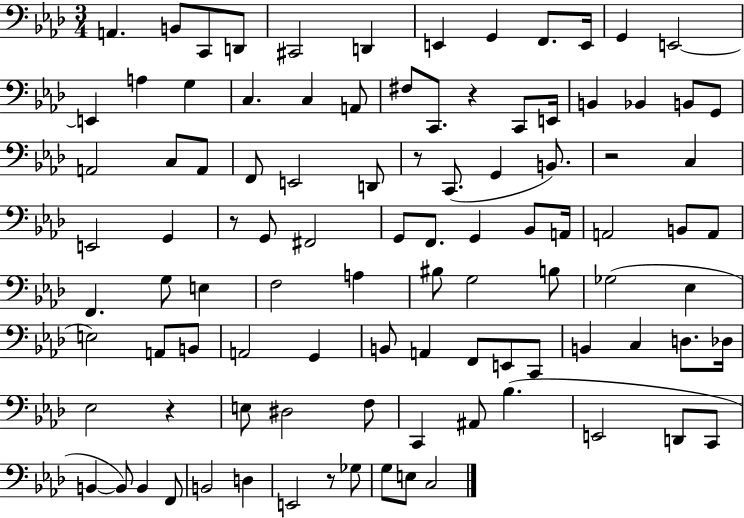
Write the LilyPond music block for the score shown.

{
  \clef bass
  \numericTimeSignature
  \time 3/4
  \key aes \major
  a,4. b,8 c,8 d,8 | cis,2 d,4 | e,4 g,4 f,8. e,16 | g,4 e,2~ | \break e,4 a4 g4 | c4. c4 a,8 | fis8 c,8. r4 c,8 e,16 | b,4 bes,4 b,8 g,8 | \break a,2 c8 a,8 | f,8 e,2 d,8 | r8 c,8.( g,4 b,8.) | r2 c4 | \break e,2 g,4 | r8 g,8 fis,2 | g,8 f,8. g,4 bes,8 a,16 | a,2 b,8 a,8 | \break f,4. g8 e4 | f2 a4 | bis8 g2 b8 | ges2( ees4 | \break e2) a,8 b,8 | a,2 g,4 | b,8 a,4 f,8 e,8 c,8 | b,4 c4 d8. des16 | \break ees2 r4 | e8 dis2 f8 | c,4 ais,8 bes4.( | e,2 d,8 c,8 | \break b,4~ b,8) b,4 f,8 | b,2 d4 | e,2 r8 ges8 | g8 e8 c2 | \break \bar "|."
}